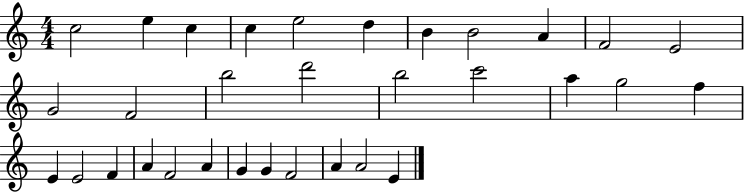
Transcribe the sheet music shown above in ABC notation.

X:1
T:
M:4/4
L:1/8
K:C
c4 e2 c2 | c2 e4 d2 | B2 B4 A2 | F4 E4 |
G4 F4 | b4 d'4 | b4 c'4 | a2 g4 f2 |
E2 E4 F2 | A2 F4 A2 | G2 G2 F4 | A2 A4 E2 |]